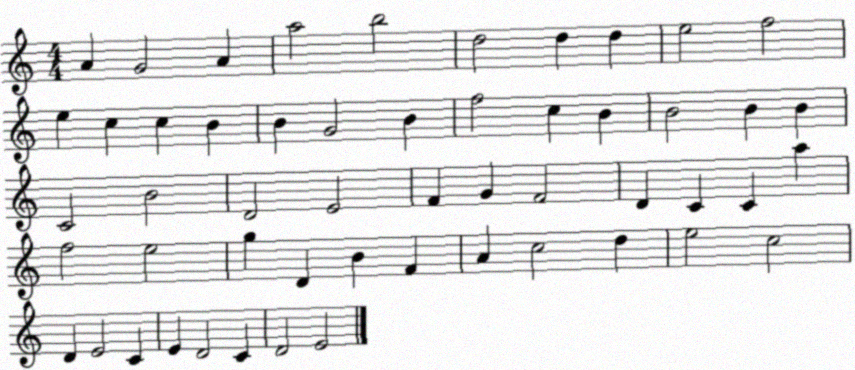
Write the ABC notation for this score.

X:1
T:
M:4/4
L:1/8
K:C
A2 G4 A2 | a4 b4 | d4 d2 d2 | e4 f4 |
e2 c2 c2 B2 | B2 G4 B2 | f4 c2 B2 | B4 B2 B2 |
C4 B4 | D4 E4 | F2 G2 F4 | D2 C2 C2 a2 |
f4 e4 | g2 D2 B2 F2 | A2 c4 d2 | e4 c4 |
D2 E4 C2 | E2 D4 C2 | D4 E4 |]